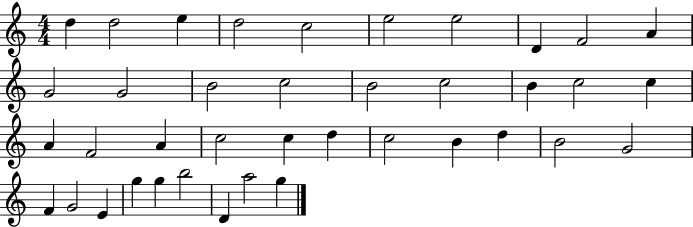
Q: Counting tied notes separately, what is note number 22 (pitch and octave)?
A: A4